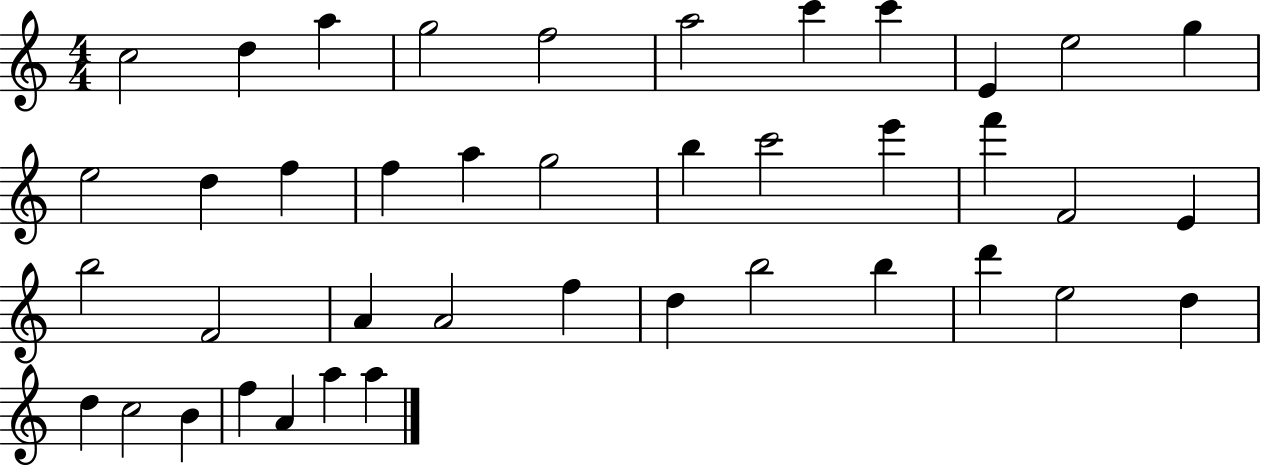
{
  \clef treble
  \numericTimeSignature
  \time 4/4
  \key c \major
  c''2 d''4 a''4 | g''2 f''2 | a''2 c'''4 c'''4 | e'4 e''2 g''4 | \break e''2 d''4 f''4 | f''4 a''4 g''2 | b''4 c'''2 e'''4 | f'''4 f'2 e'4 | \break b''2 f'2 | a'4 a'2 f''4 | d''4 b''2 b''4 | d'''4 e''2 d''4 | \break d''4 c''2 b'4 | f''4 a'4 a''4 a''4 | \bar "|."
}